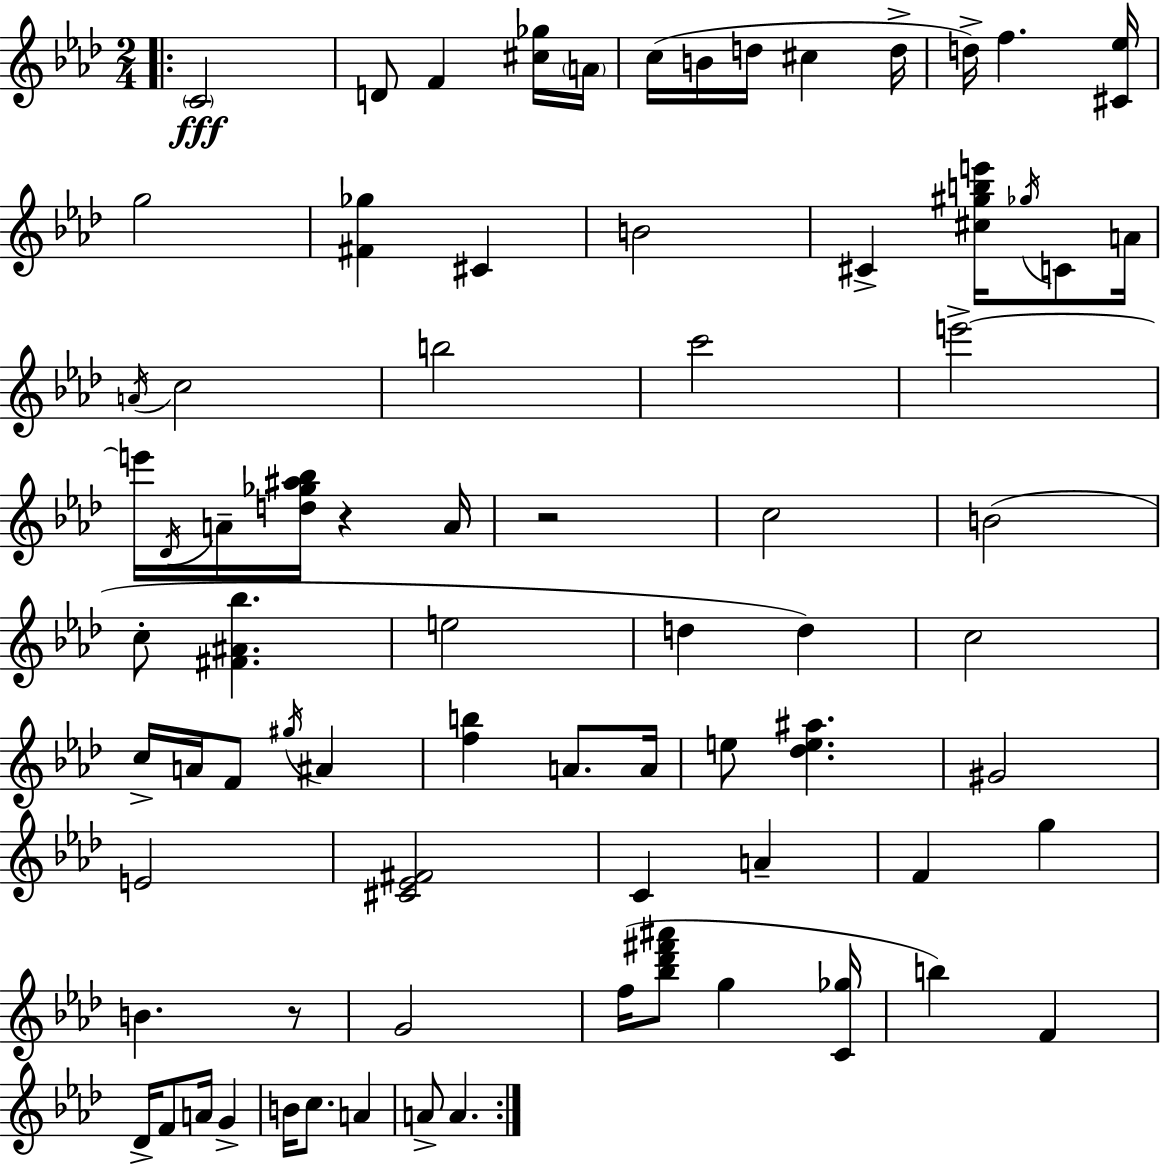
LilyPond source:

{
  \clef treble
  \numericTimeSignature
  \time 2/4
  \key aes \major
  \repeat volta 2 { \bar ".|:" \parenthesize c'2\fff | d'8 f'4 <cis'' ges''>16 \parenthesize a'16 | c''16( b'16 d''16 cis''4 d''16-> | d''16->) f''4. <cis' ees''>16 | \break g''2 | <fis' ges''>4 cis'4 | b'2 | cis'4-> <cis'' gis'' b'' e'''>16 \acciaccatura { ges''16 } c'8 a'16 | \break \acciaccatura { a'16 } c''2 | b''2 | c'''2 | e'''2->~ | \break e'''16 \acciaccatura { des'16 } a'16-- <d'' ges'' ais'' bes''>16 r4 a'16 | r2 | c''2 | b'2( | \break c''8-. <fis' ais' bes''>4. | e''2 | d''4 d''4) | c''2 | \break c''16-> a'16 f'8 \acciaccatura { gis''16 } ais'4 | <f'' b''>4 a'8. a'16 | e''8 <des'' e'' ais''>4. | gis'2 | \break e'2 | <cis' ees' fis'>2 | c'4 a'4-- | f'4 g''4 | \break b'4. r8 | g'2 | f''16( <bes'' des''' fis''' ais'''>8 g''4 <c' ges''>16 | b''4) f'4 | \break des'16-> f'8 a'16 g'4-> | b'16 c''8. a'4 | a'8-> a'4. | }
}